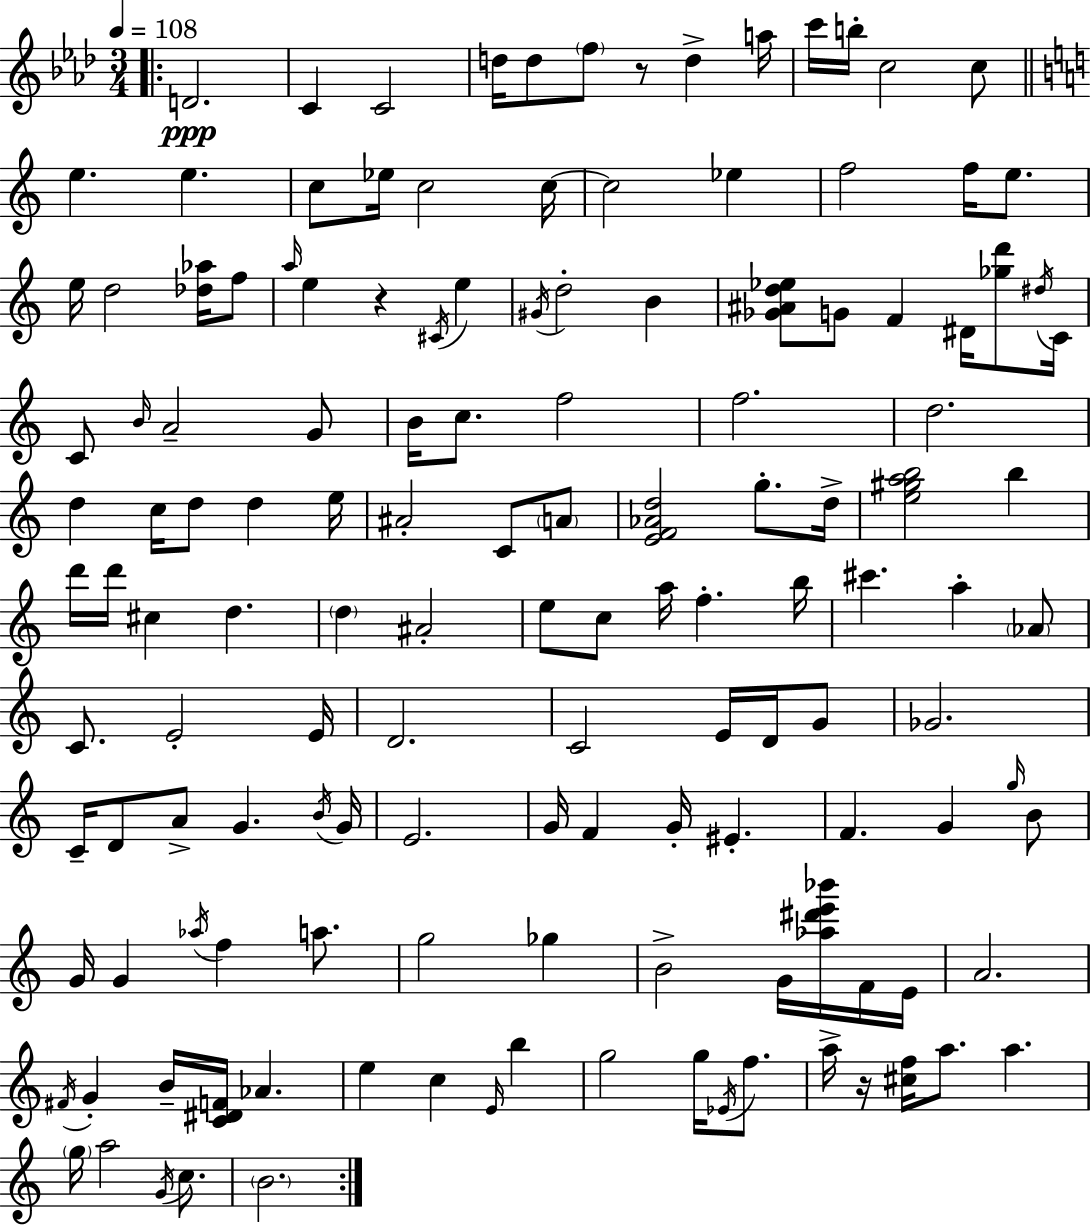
{
  \clef treble
  \numericTimeSignature
  \time 3/4
  \key aes \major
  \tempo 4 = 108
  \repeat volta 2 { \bar ".|:" d'2.\ppp | c'4 c'2 | d''16 d''8 \parenthesize f''8 r8 d''4-> a''16 | c'''16 b''16-. c''2 c''8 | \break \bar "||" \break \key c \major e''4. e''4. | c''8 ees''16 c''2 c''16~ | c''2 ees''4 | f''2 f''16 e''8. | \break e''16 d''2 <des'' aes''>16 f''8 | \grace { a''16 } e''4 r4 \acciaccatura { cis'16 } e''4 | \acciaccatura { gis'16 } d''2-. b'4 | <ges' ais' d'' ees''>8 g'8 f'4 dis'16 <ges'' d'''>8 \acciaccatura { dis''16 } c'16 | \break c'8 \grace { b'16 } a'2-- g'8 | b'16 c''8. f''2 | f''2. | d''2. | \break d''4 c''16 d''8 d''4 e''16 | ais'2-. c'8 \parenthesize a'8 | <e' f' aes' d''>2 g''8.-. d''16-> | <e'' gis'' a'' b''>2 b''4 | \break d'''16 d'''16 cis''4 d''4. | \parenthesize d''4 ais'2-. | e''8 c''8 a''16 f''4.-. b''16 | cis'''4. a''4-. \parenthesize aes'8 | \break c'8. e'2-. e'16 | d'2. | c'2 e'16 d'16 g'8 | ges'2. | \break c'16-- d'8 a'8-> g'4. \acciaccatura { b'16 } g'16 | e'2. | g'16 f'4 g'16-. eis'4.-. | f'4. g'4 \grace { g''16 } b'8 | \break g'16 g'4 \acciaccatura { aes''16 } f''4 a''8. | g''2 ges''4 | b'2-> g'16 <aes'' dis''' e''' bes'''>16 f'16 e'16 | a'2. | \break \acciaccatura { fis'16 } g'4-. b'16-- <c' dis' f'>16 aes'4. | e''4 c''4 \grace { e'16 } b''4 | g''2 g''16 \acciaccatura { ees'16 } f''8. | a''16-> r16 <cis'' f''>16 a''8. a''4. | \break \parenthesize g''16 a''2 \acciaccatura { g'16 } c''8. | \parenthesize b'2. | }
}